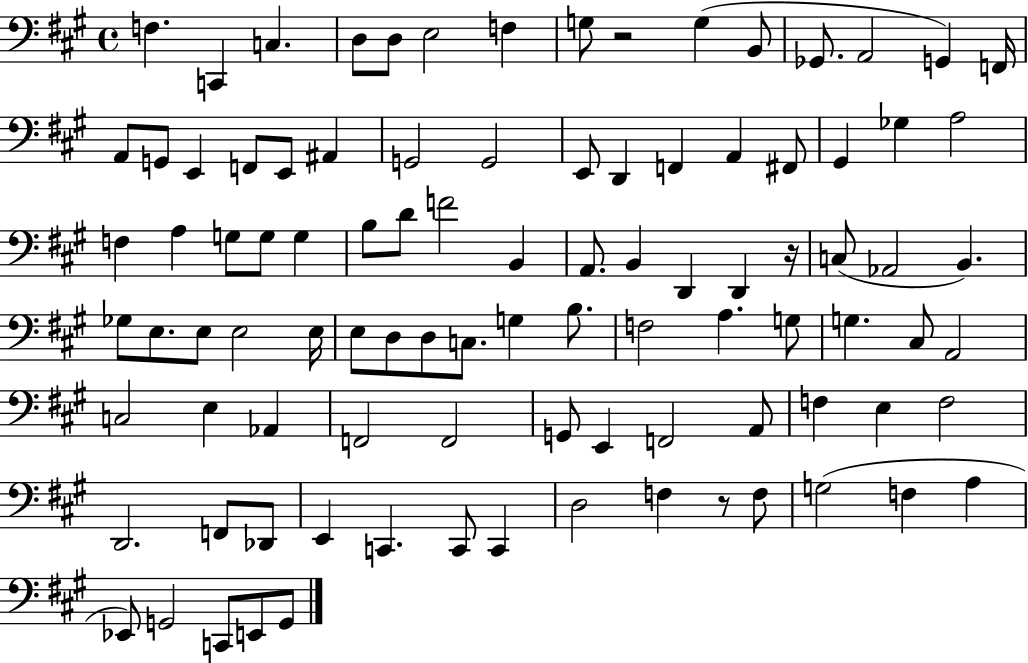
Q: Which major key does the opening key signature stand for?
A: A major